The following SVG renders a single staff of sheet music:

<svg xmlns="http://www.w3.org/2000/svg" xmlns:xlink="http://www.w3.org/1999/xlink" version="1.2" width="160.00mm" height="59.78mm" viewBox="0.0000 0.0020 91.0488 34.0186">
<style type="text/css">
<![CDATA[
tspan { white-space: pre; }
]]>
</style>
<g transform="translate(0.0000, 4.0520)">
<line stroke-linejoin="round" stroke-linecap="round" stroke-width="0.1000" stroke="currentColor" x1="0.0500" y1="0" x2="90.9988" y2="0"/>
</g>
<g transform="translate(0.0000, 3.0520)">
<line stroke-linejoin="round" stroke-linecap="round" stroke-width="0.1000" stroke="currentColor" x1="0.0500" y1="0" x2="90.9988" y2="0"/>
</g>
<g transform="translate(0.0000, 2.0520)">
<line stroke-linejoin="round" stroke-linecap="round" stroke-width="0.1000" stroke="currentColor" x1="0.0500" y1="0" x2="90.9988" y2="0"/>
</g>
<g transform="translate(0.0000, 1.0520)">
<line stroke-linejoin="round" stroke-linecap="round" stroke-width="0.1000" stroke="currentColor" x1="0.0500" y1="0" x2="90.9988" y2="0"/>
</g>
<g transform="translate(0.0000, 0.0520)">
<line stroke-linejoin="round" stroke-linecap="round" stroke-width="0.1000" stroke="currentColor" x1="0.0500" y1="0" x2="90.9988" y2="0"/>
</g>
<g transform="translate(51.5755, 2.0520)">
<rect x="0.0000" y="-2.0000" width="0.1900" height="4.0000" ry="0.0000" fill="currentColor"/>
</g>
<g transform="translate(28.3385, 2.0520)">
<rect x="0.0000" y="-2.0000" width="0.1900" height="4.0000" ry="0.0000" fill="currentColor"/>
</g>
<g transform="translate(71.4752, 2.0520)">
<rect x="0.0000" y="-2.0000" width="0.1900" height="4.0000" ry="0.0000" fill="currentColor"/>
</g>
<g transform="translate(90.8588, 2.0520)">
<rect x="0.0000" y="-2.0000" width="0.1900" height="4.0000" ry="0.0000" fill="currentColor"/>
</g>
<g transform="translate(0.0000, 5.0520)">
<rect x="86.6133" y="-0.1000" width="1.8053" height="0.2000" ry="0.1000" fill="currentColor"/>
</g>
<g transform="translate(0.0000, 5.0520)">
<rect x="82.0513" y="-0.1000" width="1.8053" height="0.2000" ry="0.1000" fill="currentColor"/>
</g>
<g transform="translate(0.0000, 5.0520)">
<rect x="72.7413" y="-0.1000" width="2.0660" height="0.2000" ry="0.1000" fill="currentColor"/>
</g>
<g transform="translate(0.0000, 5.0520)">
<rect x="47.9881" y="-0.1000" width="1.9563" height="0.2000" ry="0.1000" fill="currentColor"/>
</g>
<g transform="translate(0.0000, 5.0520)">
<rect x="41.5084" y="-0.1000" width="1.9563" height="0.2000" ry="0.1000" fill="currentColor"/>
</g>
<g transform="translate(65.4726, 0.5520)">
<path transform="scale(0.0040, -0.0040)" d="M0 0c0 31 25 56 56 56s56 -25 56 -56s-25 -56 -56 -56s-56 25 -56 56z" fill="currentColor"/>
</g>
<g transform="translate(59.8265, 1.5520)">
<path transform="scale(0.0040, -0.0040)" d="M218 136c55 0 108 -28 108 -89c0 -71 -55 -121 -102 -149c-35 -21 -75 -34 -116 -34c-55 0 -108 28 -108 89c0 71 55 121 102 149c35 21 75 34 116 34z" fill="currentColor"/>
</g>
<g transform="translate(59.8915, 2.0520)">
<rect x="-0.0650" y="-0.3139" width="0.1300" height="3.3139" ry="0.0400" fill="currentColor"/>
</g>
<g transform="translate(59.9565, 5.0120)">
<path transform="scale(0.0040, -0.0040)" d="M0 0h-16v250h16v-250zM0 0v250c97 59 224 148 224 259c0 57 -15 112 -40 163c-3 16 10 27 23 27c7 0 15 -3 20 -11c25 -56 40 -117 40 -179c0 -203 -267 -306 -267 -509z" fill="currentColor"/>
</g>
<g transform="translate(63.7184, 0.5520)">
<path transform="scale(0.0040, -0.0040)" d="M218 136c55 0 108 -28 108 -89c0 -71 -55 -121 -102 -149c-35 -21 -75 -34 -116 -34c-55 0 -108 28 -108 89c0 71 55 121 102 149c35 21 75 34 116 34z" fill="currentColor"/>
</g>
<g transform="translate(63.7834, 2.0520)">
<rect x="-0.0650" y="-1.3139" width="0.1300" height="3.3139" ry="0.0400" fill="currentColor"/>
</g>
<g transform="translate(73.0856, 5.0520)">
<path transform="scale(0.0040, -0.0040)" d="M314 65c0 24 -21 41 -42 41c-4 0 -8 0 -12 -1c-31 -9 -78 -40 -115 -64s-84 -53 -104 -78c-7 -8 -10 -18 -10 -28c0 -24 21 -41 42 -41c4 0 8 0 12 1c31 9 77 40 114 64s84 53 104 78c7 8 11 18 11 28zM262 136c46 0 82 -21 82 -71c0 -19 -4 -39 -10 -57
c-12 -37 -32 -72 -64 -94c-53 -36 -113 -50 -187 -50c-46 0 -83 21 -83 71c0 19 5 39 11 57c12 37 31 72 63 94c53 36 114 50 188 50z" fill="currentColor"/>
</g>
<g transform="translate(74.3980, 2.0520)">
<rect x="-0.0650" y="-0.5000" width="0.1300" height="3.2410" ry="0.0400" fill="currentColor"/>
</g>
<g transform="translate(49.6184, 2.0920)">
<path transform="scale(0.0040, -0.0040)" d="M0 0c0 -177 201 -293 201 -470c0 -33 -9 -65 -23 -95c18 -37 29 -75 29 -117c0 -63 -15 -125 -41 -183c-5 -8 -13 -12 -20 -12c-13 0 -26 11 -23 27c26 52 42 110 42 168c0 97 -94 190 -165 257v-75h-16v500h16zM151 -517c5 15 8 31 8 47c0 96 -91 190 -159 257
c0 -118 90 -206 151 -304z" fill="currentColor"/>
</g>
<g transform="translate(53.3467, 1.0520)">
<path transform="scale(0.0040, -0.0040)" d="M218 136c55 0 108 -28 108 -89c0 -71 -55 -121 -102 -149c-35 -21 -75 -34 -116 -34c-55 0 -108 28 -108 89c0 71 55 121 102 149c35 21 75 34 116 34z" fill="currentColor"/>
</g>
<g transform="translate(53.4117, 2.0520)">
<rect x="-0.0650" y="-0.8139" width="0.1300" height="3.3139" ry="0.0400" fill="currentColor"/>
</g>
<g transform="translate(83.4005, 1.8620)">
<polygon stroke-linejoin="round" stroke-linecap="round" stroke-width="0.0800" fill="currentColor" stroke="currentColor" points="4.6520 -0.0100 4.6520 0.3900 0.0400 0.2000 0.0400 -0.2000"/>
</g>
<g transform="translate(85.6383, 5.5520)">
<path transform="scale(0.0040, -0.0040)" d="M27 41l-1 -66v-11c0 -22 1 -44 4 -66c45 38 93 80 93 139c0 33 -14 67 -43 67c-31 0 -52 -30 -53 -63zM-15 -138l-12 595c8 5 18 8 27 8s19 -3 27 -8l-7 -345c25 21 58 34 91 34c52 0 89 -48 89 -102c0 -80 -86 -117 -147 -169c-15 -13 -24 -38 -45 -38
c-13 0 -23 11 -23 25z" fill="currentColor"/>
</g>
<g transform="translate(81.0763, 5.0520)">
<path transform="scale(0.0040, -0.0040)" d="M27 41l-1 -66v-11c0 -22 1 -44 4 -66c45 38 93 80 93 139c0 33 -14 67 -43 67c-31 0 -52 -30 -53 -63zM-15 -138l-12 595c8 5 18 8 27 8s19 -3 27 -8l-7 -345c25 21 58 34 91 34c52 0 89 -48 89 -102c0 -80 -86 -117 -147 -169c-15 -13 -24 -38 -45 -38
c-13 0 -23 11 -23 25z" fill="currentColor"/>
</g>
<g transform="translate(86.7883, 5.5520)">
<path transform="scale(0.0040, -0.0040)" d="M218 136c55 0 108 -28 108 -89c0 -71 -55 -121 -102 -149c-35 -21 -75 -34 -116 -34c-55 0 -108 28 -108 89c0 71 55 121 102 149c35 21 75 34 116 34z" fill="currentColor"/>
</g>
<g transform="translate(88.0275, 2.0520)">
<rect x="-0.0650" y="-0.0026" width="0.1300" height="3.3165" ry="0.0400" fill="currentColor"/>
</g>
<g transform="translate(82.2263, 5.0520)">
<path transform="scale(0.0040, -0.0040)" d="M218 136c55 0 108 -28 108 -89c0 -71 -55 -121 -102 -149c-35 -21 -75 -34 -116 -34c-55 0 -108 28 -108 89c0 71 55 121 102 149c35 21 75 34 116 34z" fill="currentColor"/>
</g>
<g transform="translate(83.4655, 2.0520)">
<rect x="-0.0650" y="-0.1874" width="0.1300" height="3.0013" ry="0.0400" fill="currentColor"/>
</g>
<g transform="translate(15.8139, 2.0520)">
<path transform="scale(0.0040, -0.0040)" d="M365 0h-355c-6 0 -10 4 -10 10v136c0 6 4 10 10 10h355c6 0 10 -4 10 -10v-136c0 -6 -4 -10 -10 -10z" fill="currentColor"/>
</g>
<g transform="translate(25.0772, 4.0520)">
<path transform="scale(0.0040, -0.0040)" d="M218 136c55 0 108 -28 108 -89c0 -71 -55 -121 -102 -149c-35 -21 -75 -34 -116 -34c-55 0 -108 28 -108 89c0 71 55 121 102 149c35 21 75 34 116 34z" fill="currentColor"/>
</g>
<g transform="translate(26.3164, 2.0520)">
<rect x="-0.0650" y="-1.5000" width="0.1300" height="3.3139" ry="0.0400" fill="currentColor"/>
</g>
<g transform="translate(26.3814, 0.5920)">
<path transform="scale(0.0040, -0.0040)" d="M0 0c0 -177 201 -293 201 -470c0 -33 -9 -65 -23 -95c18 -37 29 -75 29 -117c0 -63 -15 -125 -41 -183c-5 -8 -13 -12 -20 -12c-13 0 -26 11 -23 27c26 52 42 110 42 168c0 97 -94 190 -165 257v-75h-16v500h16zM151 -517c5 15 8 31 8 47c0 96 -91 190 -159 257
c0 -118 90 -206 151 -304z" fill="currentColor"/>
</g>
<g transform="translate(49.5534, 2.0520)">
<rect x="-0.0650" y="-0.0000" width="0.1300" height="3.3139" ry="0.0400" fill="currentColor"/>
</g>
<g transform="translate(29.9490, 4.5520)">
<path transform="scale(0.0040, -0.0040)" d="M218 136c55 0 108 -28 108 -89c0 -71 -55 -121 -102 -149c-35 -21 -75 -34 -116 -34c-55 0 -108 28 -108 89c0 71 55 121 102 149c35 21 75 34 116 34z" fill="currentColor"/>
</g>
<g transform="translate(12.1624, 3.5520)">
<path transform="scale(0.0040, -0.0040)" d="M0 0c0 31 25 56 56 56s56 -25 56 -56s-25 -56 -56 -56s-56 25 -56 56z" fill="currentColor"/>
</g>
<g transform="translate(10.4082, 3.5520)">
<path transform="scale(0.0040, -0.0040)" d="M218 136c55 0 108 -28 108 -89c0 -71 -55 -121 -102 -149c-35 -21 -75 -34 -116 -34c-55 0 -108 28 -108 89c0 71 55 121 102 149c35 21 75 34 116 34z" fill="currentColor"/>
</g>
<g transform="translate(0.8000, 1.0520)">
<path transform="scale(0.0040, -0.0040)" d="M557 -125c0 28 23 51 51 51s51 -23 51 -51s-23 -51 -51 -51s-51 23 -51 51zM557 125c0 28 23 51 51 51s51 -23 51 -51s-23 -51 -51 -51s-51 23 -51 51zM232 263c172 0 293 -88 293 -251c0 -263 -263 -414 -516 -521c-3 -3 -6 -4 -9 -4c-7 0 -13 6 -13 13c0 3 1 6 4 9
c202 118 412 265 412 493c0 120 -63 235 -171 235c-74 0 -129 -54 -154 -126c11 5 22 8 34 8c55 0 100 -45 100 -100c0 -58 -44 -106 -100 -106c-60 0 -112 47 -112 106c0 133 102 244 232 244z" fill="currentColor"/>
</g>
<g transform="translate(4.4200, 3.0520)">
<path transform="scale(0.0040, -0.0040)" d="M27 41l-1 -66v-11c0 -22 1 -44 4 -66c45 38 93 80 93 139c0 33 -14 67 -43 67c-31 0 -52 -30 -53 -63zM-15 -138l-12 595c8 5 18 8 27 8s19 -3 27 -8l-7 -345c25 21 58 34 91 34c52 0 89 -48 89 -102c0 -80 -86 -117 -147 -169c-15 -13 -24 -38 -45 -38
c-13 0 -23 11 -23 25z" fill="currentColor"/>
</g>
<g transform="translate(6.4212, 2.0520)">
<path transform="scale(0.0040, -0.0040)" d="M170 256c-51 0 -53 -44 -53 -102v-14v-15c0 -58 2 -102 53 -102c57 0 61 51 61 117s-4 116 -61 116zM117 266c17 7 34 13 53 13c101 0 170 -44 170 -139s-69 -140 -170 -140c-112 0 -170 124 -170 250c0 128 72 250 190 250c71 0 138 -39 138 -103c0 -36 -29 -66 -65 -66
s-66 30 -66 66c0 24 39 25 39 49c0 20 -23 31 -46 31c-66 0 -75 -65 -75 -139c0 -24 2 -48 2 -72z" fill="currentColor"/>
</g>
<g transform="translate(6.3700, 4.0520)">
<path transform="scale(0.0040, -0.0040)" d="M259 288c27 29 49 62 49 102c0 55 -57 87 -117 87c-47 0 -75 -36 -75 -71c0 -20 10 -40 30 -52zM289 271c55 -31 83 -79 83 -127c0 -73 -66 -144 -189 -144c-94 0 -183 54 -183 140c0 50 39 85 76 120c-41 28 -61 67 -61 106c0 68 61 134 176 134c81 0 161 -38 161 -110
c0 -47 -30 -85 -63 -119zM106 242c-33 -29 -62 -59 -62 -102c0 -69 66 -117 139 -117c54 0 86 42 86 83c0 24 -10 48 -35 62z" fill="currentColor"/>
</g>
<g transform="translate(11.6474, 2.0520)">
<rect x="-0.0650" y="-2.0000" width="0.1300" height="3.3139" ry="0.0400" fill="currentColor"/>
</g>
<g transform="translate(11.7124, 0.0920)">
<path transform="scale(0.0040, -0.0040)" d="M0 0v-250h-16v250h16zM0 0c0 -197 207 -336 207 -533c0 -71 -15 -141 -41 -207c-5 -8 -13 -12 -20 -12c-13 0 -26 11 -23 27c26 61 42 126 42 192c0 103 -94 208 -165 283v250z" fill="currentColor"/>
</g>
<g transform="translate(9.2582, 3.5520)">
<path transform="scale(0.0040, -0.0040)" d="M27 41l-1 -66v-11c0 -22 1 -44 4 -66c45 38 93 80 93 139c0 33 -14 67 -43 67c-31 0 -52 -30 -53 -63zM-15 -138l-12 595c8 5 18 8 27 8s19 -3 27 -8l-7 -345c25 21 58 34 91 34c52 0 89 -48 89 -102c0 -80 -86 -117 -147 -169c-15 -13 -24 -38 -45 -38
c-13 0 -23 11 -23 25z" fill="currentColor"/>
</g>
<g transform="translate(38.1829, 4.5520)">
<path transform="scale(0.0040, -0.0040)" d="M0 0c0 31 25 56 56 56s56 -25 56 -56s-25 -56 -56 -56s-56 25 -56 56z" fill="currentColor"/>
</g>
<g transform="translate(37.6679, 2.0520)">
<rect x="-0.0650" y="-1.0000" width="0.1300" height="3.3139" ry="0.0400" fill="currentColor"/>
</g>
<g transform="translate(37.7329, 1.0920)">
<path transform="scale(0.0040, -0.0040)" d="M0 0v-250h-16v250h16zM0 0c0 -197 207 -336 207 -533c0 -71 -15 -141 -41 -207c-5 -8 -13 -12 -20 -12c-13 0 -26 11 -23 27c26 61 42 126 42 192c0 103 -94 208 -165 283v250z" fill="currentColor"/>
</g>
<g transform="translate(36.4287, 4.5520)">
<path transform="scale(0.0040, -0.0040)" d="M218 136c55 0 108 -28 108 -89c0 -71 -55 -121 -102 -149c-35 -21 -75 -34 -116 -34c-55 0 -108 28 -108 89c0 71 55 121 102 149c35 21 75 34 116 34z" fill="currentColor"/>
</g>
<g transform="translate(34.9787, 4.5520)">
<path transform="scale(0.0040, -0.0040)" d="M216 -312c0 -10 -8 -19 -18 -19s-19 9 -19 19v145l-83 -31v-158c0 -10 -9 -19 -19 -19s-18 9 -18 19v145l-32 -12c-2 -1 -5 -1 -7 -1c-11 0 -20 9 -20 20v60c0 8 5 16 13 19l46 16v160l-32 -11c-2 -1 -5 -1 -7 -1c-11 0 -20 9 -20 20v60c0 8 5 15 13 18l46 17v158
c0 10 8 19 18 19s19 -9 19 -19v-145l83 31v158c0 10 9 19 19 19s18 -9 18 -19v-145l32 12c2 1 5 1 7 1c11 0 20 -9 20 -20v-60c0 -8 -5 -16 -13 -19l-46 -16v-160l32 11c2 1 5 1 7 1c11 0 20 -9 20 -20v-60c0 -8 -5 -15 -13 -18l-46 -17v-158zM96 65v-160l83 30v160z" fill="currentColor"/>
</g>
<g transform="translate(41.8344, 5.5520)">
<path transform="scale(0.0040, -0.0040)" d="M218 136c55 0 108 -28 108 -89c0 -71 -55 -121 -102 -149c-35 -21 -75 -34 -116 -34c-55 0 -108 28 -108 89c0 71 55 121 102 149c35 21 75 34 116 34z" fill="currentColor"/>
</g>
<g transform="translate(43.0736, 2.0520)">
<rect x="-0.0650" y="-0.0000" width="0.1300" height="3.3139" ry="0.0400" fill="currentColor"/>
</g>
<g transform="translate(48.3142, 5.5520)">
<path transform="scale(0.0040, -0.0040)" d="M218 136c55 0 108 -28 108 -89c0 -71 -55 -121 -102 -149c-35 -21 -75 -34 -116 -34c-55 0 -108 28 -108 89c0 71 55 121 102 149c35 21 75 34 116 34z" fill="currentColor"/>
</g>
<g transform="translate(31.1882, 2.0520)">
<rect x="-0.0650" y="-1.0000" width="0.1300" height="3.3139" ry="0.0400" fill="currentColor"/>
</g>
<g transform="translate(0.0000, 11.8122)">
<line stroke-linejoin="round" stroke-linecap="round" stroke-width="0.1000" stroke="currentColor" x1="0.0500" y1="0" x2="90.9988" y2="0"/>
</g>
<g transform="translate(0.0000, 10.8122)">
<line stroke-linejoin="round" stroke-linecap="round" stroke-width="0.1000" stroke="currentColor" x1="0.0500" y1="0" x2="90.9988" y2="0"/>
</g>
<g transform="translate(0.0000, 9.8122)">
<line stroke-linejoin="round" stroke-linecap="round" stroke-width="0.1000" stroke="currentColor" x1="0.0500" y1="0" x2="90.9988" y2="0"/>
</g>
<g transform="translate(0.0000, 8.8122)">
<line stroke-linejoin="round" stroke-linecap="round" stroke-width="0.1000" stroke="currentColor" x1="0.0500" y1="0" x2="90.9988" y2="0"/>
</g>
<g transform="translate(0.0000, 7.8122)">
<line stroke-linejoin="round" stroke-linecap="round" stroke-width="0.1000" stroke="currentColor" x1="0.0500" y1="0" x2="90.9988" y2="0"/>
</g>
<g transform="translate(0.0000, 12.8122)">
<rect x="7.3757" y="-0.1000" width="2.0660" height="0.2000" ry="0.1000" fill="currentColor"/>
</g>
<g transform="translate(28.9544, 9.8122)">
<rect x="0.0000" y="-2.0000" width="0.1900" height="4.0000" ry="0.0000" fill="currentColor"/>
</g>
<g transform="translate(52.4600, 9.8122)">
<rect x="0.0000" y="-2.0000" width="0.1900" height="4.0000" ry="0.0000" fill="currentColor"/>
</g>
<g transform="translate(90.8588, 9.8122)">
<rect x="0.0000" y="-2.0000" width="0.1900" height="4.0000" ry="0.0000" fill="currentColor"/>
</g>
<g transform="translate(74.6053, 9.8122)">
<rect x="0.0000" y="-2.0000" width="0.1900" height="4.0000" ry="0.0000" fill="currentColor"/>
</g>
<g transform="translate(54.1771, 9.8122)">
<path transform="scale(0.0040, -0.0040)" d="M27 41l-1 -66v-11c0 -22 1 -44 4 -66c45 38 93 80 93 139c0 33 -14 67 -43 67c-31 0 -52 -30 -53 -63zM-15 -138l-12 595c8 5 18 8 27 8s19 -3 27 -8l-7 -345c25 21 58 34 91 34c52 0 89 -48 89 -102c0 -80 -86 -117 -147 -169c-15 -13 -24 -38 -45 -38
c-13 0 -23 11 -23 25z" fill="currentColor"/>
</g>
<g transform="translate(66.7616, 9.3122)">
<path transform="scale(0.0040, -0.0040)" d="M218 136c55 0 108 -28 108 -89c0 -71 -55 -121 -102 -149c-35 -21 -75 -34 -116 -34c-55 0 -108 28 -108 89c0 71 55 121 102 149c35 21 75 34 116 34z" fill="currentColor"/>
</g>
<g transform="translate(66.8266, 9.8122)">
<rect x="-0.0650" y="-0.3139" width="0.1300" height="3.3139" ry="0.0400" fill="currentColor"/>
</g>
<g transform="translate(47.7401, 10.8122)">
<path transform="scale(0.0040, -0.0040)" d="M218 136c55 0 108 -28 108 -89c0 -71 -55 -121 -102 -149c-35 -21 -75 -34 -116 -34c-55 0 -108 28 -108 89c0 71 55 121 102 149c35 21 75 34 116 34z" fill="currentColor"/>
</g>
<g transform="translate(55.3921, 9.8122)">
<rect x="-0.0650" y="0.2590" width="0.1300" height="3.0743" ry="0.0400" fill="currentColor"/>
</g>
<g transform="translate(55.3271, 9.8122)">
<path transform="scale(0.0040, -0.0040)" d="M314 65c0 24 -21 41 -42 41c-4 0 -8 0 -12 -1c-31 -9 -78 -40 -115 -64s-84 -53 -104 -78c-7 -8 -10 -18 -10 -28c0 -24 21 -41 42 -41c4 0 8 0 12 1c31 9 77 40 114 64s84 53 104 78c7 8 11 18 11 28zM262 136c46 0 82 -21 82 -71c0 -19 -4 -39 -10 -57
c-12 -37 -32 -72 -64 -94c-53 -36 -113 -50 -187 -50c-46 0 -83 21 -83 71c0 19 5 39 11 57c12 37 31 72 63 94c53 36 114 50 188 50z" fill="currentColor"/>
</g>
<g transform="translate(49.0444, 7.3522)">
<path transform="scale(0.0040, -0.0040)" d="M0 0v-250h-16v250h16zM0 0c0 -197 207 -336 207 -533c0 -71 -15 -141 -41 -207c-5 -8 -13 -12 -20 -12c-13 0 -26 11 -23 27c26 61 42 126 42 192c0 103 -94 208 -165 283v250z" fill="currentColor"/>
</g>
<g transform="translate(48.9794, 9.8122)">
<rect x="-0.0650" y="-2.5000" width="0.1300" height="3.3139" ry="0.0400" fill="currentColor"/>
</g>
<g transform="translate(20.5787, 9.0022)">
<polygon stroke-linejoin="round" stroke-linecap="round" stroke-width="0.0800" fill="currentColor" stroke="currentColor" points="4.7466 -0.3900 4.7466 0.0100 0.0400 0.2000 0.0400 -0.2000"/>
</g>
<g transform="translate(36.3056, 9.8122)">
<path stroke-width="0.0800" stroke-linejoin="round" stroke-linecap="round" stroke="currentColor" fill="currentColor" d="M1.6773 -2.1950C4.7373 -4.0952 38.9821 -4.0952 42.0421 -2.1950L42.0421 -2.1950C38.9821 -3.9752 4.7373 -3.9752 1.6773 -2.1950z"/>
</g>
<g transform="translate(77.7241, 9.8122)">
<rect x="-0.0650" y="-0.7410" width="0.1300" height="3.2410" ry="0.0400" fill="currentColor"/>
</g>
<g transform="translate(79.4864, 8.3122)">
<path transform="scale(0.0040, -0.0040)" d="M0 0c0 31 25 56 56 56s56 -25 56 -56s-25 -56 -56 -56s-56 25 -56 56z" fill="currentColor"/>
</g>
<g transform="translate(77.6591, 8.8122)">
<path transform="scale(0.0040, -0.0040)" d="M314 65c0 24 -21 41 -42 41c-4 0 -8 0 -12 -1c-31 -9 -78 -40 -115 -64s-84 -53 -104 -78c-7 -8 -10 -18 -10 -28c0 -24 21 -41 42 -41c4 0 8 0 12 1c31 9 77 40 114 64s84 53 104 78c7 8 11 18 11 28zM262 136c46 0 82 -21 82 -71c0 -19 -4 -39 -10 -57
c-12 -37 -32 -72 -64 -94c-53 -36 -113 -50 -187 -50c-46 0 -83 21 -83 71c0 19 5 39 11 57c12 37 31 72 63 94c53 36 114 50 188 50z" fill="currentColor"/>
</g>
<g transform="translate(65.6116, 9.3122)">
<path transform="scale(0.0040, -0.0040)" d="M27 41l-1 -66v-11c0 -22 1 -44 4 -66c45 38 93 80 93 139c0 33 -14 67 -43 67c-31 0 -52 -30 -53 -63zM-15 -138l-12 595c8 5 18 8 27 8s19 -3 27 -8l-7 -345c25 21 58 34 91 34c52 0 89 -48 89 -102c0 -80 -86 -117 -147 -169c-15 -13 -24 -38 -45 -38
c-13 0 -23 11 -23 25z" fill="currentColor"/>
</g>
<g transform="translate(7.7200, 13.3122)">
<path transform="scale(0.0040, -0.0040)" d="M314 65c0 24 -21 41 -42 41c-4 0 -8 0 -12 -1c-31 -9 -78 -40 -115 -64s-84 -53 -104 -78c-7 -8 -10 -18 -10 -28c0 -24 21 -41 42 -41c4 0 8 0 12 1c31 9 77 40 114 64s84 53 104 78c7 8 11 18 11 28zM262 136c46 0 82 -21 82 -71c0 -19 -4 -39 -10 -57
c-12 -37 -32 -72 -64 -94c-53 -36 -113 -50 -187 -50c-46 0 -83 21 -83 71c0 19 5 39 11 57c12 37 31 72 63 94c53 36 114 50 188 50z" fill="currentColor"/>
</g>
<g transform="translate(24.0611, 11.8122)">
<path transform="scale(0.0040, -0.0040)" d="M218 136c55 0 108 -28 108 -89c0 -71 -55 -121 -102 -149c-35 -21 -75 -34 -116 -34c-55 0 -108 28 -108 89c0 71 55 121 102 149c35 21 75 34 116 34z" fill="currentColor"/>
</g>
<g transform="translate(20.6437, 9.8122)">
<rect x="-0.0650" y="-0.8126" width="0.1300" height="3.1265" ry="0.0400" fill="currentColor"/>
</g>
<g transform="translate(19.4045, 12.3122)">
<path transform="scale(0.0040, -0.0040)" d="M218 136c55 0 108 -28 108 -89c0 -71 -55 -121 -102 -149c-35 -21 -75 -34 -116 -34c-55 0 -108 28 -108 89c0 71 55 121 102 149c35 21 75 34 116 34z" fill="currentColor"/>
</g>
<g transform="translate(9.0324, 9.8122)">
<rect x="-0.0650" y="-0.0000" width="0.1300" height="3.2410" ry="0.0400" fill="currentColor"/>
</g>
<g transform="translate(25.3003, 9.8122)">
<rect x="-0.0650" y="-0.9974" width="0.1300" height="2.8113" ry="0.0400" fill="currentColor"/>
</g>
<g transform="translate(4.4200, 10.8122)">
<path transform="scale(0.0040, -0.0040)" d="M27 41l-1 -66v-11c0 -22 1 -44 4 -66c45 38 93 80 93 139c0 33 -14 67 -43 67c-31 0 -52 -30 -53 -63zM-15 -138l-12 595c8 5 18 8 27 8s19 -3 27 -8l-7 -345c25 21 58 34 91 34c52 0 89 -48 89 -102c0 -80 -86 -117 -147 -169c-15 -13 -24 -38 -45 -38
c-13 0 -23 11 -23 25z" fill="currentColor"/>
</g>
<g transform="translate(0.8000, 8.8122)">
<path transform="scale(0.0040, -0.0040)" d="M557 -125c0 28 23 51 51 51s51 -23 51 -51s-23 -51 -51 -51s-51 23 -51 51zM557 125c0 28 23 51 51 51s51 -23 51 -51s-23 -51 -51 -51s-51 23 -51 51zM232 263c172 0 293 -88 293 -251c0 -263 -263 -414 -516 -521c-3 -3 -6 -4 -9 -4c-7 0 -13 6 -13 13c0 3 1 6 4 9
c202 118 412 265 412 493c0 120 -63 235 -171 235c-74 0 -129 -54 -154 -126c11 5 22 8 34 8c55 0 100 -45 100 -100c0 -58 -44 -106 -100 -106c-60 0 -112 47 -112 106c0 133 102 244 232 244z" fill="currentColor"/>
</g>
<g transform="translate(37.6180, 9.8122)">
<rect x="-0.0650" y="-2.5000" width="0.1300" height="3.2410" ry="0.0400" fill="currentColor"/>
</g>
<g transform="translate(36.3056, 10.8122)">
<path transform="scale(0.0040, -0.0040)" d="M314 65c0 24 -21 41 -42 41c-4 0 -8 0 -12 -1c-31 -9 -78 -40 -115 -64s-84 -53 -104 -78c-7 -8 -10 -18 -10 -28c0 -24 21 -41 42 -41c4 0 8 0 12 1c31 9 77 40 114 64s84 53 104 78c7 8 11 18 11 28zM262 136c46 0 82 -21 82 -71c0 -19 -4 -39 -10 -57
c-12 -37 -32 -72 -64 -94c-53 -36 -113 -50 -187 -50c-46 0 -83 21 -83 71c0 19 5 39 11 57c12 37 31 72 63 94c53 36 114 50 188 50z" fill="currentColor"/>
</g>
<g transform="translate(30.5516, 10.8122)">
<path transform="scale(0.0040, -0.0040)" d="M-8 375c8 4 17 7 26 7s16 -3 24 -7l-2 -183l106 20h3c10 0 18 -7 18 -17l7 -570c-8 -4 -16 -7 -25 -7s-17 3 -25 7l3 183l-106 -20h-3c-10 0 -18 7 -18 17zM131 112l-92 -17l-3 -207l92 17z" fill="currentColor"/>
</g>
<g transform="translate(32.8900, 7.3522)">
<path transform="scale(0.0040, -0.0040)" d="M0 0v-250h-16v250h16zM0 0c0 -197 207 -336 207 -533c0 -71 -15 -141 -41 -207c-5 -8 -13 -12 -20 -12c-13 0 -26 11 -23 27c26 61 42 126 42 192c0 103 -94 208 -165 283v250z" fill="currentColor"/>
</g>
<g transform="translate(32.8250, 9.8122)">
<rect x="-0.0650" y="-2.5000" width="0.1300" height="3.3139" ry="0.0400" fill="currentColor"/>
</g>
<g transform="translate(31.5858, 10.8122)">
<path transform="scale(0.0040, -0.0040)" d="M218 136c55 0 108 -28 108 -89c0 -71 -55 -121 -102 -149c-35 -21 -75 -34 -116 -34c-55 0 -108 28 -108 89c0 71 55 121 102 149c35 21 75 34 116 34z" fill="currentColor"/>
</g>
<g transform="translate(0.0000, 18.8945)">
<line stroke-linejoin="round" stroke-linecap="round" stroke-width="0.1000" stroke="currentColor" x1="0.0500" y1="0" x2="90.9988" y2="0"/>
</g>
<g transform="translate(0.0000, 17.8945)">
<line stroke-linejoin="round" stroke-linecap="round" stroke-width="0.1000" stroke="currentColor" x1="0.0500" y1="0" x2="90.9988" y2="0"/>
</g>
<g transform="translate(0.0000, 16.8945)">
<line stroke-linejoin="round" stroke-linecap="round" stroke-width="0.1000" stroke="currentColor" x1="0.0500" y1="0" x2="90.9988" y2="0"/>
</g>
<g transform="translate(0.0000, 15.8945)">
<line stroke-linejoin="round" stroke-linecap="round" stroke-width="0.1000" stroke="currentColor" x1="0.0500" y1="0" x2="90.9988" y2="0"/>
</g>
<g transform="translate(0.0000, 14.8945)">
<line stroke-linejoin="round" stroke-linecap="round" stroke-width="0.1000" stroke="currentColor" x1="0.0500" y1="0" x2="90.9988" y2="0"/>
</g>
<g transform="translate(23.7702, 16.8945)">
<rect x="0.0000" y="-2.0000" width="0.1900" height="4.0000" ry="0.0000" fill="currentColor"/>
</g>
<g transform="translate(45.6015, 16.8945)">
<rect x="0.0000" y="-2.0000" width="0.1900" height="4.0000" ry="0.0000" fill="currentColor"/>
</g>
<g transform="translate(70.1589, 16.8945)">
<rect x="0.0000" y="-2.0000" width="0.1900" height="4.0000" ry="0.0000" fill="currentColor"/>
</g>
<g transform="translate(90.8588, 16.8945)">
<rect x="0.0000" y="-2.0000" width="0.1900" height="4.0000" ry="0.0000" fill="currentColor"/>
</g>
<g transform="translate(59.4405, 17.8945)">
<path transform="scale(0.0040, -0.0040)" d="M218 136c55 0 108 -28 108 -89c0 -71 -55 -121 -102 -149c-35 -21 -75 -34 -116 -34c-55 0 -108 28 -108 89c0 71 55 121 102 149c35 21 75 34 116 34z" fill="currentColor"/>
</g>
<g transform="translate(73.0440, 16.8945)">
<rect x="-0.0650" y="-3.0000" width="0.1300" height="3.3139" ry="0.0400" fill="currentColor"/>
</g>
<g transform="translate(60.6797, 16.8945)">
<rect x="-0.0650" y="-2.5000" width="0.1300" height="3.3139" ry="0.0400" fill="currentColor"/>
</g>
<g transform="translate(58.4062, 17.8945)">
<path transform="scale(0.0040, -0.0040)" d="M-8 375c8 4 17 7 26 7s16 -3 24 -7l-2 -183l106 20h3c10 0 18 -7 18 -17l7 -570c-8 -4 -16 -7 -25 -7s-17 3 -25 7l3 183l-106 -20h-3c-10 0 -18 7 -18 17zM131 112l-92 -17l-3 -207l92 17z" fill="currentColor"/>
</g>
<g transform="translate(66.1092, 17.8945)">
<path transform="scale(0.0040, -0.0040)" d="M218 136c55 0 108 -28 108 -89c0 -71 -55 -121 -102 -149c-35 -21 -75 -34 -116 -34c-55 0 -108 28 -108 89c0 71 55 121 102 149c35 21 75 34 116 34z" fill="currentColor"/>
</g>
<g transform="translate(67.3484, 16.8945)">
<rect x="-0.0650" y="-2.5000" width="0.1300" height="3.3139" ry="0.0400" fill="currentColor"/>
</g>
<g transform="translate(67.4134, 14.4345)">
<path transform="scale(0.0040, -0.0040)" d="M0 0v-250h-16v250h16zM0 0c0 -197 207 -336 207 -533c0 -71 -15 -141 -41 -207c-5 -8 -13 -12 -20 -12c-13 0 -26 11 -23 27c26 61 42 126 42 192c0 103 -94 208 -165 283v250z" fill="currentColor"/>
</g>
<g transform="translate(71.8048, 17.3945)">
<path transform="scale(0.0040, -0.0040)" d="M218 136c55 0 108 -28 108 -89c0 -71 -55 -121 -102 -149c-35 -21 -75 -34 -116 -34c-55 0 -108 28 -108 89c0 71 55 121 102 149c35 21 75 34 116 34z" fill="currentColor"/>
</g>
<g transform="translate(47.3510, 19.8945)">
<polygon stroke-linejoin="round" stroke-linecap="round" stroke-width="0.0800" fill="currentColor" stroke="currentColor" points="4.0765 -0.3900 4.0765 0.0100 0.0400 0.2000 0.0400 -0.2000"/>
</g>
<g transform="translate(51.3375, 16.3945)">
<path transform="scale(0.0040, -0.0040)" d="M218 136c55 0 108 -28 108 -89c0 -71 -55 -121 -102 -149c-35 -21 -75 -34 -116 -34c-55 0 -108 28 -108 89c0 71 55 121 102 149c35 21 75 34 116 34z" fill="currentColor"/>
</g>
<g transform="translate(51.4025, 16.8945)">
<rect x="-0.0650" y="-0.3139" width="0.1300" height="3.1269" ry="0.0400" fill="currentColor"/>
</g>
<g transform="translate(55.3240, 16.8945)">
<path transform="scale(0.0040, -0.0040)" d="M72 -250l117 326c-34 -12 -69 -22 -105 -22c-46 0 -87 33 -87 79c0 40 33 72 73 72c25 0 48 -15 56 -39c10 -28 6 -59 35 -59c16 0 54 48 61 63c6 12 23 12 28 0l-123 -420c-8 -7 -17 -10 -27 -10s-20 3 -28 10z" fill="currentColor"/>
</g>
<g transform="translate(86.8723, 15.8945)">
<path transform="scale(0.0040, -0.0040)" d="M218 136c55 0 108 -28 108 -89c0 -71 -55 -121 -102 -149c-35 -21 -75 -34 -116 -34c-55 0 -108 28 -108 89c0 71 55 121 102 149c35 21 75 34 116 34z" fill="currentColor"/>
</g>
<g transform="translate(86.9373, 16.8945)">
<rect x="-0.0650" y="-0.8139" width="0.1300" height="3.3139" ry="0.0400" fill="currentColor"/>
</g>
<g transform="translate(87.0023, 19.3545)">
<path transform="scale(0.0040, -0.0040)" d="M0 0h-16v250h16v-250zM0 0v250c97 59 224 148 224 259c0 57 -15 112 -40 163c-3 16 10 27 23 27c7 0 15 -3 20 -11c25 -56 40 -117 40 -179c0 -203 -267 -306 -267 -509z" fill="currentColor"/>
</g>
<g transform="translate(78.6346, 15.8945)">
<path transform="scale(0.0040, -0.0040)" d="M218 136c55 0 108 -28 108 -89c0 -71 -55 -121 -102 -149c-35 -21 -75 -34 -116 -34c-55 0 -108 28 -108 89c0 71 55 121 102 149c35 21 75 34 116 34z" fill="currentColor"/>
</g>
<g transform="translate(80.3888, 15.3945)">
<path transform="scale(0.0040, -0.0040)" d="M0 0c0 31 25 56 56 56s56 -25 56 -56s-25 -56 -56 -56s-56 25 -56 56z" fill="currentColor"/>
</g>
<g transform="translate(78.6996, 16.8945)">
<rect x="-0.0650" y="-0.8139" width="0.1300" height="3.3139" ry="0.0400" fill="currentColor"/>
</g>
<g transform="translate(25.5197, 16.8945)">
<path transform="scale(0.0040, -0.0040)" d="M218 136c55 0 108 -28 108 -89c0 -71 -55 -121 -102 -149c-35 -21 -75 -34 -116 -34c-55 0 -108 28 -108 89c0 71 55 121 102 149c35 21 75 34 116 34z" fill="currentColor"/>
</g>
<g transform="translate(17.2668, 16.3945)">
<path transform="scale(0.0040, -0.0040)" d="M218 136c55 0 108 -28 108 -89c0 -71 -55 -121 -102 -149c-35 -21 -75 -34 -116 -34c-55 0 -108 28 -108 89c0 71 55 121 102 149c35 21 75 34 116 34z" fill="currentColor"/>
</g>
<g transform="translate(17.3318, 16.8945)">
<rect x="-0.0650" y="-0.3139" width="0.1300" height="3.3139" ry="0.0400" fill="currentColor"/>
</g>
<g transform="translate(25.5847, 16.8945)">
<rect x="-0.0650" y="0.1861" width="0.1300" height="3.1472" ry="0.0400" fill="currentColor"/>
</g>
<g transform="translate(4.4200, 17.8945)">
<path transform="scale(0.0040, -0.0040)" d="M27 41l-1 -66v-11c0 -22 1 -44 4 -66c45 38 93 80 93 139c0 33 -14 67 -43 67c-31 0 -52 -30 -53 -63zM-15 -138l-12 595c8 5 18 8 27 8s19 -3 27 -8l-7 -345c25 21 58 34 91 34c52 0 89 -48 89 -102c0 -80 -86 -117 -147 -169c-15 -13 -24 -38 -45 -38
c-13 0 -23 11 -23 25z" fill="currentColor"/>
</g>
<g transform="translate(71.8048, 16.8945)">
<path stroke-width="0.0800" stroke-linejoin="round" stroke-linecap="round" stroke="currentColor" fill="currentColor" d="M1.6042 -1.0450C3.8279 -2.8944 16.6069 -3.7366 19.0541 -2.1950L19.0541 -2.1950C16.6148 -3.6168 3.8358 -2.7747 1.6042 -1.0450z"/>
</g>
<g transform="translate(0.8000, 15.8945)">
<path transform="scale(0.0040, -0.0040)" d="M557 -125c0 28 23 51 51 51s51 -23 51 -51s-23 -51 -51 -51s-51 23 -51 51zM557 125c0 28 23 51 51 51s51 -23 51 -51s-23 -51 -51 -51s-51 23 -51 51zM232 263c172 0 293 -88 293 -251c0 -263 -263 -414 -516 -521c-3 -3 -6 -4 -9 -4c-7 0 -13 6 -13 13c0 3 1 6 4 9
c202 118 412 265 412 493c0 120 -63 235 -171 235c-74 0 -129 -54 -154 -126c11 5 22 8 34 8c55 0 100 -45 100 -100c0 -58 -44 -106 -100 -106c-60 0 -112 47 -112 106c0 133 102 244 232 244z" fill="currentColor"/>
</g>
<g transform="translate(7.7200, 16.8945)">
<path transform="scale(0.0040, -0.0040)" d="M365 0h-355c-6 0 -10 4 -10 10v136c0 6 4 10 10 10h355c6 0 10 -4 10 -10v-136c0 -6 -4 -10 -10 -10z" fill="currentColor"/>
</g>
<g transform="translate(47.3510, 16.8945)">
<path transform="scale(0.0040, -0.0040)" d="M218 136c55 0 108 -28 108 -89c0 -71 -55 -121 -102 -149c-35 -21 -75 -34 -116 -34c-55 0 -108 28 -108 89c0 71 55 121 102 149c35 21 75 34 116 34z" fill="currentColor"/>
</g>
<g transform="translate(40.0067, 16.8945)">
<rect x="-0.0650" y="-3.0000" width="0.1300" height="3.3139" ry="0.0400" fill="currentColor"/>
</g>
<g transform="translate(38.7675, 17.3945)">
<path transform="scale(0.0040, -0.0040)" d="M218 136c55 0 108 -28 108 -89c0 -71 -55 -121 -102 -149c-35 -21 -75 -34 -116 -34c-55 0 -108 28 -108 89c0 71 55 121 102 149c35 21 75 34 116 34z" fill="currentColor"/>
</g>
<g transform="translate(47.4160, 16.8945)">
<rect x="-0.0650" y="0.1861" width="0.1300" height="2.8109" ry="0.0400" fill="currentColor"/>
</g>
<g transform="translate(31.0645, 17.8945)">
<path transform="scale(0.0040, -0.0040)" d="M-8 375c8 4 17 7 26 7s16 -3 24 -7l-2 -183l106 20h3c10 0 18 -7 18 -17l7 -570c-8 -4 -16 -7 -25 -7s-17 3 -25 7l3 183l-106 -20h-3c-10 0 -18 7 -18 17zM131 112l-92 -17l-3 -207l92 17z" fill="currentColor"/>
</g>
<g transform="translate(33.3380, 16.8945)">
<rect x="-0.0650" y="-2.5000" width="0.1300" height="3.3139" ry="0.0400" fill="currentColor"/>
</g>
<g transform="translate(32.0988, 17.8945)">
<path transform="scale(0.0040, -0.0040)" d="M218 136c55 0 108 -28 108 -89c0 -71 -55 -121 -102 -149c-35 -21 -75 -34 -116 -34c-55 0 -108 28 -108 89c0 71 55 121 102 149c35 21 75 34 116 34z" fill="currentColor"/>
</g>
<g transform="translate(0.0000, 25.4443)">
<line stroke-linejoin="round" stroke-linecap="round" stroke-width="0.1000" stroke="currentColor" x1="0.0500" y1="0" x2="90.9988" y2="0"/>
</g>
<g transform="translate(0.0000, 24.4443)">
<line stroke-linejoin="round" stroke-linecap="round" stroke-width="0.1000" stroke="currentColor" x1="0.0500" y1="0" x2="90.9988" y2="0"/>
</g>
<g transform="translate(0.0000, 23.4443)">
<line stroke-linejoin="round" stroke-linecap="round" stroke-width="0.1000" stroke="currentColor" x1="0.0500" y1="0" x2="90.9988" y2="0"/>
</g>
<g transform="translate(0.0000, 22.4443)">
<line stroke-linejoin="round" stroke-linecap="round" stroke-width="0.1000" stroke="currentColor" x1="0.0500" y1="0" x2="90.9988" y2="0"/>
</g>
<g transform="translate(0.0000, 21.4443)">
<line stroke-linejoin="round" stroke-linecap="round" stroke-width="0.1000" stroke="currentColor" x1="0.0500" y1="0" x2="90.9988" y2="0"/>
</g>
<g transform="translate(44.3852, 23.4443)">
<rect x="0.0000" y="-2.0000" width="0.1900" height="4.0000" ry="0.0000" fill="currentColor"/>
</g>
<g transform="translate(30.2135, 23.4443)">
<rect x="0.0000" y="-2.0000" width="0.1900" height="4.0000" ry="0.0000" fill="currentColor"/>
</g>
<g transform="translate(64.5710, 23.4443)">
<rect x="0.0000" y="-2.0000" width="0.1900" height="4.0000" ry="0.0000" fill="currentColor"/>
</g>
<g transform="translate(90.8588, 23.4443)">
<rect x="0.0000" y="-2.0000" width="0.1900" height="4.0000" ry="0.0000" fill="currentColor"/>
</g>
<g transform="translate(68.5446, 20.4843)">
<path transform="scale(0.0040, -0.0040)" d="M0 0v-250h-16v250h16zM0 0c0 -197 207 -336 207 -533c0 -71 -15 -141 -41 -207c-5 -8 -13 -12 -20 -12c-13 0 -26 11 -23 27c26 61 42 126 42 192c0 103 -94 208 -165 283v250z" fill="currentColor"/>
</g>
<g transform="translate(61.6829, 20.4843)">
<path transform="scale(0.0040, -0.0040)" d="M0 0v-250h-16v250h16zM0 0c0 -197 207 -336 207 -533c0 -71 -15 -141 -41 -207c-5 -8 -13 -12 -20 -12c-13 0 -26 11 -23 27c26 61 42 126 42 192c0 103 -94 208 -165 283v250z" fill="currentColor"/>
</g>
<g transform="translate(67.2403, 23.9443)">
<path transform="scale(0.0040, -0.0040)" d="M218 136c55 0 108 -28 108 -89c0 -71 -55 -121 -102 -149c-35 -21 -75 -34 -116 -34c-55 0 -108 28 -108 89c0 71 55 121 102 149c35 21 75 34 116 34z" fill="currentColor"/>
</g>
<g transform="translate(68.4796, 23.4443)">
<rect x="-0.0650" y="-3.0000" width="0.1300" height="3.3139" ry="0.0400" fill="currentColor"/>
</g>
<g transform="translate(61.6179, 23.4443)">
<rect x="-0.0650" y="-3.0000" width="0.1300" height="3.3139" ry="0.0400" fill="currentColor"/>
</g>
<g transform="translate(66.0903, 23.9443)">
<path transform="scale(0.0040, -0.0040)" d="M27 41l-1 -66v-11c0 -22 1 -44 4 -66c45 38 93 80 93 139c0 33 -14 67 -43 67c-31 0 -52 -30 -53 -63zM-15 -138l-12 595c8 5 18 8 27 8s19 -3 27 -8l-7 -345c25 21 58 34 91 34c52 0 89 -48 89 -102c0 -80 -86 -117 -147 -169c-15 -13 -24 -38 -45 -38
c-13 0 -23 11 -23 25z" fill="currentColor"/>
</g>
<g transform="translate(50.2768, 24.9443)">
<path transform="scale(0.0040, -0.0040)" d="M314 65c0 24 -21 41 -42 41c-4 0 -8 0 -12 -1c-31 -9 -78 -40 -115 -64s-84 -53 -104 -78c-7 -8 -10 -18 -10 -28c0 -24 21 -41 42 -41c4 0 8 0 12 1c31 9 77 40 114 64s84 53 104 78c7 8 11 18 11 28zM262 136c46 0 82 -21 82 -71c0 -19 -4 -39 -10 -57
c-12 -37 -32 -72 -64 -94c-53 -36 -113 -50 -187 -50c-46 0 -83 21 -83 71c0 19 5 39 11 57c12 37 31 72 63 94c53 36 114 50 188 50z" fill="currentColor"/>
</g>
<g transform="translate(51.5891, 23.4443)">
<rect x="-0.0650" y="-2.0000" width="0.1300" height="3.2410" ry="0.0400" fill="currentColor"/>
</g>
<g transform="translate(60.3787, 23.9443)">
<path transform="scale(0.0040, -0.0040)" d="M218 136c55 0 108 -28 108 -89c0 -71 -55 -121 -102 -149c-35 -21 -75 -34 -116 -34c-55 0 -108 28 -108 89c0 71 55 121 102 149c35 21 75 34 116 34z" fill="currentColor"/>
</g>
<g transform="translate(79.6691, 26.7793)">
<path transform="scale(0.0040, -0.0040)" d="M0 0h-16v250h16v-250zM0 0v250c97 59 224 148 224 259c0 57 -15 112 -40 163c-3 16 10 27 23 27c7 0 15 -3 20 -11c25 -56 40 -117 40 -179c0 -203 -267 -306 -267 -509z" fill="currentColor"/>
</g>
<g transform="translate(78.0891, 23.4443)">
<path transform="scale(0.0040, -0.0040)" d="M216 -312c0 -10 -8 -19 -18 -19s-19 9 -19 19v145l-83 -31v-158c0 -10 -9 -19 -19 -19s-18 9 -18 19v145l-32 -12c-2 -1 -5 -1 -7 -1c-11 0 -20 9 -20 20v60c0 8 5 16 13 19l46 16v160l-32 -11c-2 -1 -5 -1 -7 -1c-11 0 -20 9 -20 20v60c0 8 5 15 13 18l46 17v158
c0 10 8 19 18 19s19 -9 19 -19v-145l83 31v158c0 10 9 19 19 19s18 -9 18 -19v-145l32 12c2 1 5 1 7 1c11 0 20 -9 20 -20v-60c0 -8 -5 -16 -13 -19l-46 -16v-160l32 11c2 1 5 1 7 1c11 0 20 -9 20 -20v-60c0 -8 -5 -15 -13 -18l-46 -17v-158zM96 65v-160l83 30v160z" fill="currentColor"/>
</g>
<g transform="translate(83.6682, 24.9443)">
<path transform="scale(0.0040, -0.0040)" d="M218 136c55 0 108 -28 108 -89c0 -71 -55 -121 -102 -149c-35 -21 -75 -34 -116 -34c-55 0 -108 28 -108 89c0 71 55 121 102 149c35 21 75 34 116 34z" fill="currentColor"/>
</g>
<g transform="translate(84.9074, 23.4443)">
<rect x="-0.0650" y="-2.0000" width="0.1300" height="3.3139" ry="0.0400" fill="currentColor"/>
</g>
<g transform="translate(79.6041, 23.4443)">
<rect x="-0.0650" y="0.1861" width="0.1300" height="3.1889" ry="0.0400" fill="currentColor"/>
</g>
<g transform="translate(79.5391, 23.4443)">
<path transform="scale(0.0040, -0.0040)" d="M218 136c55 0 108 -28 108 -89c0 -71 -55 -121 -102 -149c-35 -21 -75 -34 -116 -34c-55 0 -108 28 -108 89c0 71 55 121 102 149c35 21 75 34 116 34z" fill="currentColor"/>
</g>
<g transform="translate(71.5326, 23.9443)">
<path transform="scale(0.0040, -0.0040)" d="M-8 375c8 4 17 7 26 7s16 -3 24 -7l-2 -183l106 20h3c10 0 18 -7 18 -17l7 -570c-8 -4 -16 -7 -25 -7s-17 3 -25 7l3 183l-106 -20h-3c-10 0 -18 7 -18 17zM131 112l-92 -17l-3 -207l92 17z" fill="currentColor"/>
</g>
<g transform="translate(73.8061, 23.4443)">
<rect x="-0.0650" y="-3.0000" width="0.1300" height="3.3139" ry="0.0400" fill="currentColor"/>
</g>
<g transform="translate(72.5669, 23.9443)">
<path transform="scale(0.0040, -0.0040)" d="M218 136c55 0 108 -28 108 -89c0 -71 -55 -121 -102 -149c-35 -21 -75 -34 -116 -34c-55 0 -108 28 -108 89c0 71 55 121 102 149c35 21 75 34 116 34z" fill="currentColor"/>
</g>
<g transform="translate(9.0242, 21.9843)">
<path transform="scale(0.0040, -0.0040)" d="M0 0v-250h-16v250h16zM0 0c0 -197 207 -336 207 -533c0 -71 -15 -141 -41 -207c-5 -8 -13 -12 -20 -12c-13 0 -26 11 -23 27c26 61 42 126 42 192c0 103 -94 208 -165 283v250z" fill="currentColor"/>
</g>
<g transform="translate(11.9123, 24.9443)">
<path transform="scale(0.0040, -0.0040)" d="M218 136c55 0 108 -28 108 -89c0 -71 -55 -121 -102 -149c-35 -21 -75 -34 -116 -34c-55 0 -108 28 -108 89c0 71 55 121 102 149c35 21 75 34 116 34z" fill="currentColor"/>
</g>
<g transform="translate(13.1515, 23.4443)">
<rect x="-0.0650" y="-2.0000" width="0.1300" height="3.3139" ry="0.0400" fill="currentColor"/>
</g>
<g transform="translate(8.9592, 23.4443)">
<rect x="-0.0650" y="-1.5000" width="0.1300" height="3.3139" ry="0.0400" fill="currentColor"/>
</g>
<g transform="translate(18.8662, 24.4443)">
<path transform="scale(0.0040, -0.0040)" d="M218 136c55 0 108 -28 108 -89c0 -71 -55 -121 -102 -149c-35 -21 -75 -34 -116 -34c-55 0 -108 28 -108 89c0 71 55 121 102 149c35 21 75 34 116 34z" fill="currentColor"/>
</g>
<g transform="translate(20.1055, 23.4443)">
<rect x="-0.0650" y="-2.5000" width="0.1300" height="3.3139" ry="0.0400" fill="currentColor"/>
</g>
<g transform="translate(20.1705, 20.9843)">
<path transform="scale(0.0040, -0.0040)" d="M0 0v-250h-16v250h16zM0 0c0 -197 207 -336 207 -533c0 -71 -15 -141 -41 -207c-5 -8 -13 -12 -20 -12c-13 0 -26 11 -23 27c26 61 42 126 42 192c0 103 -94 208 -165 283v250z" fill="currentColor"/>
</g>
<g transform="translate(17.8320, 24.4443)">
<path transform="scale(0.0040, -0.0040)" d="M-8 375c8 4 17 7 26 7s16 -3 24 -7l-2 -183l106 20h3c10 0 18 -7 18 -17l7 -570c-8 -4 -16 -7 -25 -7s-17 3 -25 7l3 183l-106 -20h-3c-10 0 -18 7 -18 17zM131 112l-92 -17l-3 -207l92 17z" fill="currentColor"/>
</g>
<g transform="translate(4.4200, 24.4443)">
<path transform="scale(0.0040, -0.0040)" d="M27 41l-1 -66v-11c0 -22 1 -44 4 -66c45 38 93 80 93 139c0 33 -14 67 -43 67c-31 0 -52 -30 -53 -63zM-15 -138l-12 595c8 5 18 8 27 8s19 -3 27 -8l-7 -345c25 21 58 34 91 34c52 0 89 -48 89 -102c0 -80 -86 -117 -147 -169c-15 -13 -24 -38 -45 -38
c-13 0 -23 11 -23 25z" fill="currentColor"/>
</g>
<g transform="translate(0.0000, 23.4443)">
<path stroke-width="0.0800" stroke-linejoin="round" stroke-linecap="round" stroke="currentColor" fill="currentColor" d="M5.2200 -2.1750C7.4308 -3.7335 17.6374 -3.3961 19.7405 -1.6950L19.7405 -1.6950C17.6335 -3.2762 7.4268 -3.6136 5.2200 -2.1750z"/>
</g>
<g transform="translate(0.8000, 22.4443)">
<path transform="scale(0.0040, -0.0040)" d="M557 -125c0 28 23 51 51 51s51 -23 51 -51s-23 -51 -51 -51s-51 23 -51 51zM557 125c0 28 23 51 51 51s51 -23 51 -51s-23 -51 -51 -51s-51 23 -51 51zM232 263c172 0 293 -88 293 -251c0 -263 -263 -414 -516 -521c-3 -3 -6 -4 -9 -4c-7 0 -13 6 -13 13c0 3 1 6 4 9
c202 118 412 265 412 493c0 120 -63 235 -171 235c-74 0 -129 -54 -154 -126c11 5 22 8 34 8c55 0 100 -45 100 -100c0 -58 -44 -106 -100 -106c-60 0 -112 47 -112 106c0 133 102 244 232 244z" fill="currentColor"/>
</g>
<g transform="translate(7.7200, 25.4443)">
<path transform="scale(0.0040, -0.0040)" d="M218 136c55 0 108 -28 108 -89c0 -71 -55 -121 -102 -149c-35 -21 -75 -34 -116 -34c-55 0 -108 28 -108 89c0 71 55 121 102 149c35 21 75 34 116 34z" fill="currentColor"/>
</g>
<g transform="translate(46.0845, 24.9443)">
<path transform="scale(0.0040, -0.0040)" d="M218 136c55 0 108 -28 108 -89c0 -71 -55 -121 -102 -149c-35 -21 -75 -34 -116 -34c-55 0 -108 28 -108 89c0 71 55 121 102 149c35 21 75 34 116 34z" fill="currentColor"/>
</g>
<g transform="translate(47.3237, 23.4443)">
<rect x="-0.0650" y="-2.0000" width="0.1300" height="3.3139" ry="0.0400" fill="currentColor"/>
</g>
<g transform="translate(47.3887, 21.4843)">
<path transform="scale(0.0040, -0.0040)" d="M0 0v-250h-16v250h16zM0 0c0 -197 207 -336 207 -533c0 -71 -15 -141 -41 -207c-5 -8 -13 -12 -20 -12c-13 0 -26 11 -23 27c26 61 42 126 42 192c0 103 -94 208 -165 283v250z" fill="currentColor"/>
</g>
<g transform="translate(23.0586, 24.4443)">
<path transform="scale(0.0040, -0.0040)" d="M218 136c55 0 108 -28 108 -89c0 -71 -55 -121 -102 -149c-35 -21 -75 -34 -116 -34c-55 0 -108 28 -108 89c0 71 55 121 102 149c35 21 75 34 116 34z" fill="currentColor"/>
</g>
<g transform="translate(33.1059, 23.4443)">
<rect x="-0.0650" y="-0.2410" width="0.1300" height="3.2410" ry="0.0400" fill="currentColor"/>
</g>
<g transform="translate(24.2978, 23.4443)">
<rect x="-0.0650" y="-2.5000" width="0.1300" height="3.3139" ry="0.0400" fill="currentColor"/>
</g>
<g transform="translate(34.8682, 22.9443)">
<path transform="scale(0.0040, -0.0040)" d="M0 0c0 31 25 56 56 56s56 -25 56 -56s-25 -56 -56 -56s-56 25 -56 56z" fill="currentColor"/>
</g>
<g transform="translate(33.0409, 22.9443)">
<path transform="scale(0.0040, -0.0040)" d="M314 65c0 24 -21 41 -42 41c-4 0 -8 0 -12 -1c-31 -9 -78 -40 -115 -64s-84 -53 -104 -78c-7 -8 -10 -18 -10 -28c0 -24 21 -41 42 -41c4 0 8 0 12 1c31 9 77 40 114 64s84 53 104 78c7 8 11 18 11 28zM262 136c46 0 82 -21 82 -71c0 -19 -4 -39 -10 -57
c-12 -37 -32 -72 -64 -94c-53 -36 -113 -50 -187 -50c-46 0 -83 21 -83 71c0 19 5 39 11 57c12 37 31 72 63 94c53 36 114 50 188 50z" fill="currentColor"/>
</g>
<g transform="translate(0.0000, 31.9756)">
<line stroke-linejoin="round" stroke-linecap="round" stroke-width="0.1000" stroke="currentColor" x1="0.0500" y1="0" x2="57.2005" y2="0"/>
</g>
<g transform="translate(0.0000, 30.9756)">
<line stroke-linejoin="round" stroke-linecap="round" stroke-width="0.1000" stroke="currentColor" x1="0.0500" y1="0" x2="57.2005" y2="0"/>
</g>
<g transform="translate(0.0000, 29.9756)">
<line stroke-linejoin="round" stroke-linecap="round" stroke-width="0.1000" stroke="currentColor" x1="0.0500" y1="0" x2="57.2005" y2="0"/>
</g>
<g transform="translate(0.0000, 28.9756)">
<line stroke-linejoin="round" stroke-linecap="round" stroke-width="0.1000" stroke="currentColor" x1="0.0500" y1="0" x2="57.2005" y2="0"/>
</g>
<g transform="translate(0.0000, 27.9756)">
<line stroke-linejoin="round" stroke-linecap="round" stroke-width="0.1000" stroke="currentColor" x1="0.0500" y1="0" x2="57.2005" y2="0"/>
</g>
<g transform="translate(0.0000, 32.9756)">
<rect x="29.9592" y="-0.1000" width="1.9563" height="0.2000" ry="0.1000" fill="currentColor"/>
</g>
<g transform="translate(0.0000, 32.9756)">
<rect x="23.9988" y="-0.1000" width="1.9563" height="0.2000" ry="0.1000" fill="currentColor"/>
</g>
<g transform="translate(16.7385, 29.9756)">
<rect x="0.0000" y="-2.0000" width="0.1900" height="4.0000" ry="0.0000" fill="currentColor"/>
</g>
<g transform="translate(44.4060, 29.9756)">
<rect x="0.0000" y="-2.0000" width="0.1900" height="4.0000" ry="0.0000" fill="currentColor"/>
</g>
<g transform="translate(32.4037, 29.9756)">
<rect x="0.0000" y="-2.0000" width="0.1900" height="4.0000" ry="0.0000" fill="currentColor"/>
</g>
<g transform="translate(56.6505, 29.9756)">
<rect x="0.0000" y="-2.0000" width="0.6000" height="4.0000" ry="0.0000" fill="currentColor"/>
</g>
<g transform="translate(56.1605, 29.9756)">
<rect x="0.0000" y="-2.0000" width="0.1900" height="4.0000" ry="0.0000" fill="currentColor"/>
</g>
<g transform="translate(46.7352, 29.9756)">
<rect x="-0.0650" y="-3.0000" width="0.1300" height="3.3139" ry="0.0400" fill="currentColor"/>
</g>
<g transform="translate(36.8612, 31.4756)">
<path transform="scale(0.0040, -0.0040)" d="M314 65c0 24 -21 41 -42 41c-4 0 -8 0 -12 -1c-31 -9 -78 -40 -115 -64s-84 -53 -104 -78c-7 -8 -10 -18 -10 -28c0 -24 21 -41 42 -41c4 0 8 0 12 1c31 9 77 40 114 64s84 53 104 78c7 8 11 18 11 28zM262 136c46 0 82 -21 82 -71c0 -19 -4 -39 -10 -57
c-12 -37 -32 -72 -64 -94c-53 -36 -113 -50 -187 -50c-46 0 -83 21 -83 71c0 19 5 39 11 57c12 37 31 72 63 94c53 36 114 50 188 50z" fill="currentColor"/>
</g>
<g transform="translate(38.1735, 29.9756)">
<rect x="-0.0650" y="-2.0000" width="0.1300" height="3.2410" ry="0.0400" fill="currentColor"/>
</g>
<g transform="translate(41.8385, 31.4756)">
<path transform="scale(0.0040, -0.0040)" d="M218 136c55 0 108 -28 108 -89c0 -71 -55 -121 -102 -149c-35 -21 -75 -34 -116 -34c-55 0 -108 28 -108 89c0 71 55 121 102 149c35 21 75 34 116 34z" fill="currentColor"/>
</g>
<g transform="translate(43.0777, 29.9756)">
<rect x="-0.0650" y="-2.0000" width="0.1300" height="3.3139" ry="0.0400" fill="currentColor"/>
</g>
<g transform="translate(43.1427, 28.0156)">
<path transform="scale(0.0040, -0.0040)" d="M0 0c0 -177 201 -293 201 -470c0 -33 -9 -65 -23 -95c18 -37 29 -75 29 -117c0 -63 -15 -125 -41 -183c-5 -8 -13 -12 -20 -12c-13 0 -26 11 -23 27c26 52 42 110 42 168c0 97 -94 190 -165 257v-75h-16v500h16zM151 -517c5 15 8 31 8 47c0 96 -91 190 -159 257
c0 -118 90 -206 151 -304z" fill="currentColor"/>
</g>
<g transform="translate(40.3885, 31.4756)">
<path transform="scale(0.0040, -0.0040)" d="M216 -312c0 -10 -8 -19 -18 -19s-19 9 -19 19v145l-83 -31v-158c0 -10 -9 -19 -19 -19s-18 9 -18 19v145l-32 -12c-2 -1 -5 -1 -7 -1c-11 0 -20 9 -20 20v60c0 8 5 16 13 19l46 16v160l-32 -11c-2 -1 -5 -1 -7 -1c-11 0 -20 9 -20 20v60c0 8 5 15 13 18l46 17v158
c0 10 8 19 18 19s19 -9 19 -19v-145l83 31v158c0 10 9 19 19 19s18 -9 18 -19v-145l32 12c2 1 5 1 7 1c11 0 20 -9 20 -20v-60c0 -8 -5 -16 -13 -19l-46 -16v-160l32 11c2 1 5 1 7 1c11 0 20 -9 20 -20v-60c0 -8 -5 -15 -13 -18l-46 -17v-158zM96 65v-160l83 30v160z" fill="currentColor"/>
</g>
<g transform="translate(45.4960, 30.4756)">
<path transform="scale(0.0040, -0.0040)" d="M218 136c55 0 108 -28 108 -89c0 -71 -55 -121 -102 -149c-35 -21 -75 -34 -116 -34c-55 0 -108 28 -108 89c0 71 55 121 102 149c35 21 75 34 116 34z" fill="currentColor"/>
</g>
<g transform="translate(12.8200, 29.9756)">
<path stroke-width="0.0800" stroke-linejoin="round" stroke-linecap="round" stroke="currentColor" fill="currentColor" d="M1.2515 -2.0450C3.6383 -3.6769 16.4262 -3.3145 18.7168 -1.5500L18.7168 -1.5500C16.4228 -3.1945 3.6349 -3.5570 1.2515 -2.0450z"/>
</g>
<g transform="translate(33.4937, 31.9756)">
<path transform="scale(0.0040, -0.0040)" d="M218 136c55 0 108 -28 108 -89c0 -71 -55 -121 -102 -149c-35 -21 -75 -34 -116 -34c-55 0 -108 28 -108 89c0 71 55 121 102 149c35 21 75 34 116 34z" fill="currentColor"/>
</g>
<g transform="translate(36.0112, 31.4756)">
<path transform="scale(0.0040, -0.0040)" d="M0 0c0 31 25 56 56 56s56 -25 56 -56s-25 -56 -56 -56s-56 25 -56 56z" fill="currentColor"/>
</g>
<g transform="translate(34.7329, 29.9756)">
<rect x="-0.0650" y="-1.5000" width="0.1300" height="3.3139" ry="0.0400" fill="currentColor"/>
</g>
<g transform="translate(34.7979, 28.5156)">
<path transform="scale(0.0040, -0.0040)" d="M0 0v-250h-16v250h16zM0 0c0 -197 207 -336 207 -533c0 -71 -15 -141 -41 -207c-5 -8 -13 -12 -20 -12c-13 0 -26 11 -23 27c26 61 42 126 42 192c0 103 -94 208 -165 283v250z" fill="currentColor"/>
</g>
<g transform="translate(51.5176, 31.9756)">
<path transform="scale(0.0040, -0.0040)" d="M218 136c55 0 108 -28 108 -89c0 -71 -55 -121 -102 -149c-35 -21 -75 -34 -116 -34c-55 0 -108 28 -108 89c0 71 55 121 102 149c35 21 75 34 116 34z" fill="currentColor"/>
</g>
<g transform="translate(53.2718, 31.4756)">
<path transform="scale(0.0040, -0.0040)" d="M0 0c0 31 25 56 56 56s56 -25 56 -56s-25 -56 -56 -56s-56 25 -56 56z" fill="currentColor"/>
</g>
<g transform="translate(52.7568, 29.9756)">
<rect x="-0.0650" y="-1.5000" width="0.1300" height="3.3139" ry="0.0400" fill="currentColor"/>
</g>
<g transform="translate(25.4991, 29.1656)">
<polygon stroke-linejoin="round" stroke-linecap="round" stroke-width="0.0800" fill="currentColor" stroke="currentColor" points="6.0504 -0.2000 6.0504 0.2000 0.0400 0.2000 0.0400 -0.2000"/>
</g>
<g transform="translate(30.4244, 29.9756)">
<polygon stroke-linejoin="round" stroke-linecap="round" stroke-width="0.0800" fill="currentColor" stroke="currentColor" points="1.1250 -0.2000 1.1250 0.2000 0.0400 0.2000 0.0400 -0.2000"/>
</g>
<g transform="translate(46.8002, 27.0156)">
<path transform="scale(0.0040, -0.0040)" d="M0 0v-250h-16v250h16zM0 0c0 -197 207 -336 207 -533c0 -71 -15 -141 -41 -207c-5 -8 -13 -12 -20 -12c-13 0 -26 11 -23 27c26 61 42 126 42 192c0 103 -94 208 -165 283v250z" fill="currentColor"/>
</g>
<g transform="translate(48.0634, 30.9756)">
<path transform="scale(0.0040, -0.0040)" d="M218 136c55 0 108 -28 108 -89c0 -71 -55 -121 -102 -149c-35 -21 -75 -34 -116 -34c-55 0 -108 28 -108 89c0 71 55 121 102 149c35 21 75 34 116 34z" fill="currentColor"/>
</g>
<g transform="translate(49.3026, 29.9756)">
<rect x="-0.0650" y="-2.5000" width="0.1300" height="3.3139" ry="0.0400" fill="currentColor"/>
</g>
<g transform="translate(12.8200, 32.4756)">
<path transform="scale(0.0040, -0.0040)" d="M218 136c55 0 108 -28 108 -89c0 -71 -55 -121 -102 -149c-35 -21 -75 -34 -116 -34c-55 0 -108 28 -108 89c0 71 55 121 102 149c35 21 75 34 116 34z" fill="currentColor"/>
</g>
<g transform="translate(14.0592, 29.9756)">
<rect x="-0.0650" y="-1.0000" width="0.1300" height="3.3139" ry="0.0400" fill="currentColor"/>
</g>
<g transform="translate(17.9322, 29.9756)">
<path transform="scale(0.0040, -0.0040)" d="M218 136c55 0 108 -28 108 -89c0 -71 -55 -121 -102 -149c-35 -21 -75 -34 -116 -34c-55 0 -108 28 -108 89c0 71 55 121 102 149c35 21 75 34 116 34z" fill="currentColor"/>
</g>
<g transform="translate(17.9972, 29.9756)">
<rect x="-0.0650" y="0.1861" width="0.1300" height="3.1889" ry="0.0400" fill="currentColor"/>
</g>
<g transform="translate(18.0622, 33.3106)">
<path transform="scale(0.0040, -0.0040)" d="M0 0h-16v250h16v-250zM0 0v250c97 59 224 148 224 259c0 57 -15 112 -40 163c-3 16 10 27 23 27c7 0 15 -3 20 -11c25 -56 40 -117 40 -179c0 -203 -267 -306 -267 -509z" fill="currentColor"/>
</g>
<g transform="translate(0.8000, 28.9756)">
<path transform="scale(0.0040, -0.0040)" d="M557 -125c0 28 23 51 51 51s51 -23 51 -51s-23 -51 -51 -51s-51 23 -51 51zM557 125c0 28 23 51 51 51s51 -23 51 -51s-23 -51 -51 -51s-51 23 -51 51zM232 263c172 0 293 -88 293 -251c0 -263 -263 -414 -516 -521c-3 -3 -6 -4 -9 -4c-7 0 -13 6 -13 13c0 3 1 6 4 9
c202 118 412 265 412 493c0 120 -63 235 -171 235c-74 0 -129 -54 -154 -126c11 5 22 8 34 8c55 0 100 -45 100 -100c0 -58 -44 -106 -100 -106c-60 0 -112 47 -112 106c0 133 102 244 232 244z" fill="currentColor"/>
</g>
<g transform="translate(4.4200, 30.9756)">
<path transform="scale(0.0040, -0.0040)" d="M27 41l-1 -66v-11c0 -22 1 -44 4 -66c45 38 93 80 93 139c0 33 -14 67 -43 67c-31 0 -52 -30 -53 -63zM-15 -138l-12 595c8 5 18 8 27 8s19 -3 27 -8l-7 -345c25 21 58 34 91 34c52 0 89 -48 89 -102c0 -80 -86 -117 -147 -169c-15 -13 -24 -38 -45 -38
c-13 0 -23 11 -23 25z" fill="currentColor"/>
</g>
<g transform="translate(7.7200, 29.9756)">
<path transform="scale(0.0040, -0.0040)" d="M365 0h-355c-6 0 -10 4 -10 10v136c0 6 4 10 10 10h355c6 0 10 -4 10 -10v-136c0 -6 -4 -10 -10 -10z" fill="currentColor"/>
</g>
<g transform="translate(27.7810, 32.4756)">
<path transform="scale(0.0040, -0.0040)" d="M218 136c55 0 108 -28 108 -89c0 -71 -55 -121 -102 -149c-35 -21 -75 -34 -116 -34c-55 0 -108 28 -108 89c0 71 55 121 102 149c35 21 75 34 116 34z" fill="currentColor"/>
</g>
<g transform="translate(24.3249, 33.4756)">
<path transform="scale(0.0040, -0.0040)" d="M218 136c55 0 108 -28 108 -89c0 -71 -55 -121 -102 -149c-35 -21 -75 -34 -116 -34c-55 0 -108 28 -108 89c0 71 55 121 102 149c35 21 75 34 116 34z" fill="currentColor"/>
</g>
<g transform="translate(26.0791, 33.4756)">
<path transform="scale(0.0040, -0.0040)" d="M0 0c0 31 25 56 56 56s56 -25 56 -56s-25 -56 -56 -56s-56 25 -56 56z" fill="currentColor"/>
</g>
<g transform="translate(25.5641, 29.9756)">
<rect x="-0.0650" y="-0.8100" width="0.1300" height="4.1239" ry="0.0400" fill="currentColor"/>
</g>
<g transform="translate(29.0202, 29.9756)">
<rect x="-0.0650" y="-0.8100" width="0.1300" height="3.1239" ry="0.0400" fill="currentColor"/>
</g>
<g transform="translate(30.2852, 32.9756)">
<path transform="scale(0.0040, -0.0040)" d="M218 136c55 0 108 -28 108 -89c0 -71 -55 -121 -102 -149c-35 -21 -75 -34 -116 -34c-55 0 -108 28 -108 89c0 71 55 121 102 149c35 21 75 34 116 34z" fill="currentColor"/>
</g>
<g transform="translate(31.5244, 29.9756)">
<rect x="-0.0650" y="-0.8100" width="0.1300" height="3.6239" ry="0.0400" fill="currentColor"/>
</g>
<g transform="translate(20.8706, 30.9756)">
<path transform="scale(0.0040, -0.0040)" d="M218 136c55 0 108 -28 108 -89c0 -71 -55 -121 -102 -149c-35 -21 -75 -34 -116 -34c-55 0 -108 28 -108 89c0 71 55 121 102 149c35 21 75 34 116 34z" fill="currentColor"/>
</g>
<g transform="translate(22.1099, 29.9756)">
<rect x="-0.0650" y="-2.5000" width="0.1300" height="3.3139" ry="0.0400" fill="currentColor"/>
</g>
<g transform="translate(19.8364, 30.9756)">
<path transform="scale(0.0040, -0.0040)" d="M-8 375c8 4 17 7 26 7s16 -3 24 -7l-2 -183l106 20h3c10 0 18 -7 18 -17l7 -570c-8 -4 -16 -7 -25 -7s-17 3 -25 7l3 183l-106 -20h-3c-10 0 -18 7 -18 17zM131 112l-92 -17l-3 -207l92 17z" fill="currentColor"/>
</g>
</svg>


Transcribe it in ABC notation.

X:1
T:
M:6/8
L:1/8
K:F clef=bass
_A,,3/2 z4 G,,/2 | F,,2 ^F,,3/2 D,,2 D,,/2 | F,2 E, G,3 | E,,4 _E,, _D,, |
D,,4 F,, G,, | =B,, (=B,,4 =B,, | _D,4 _E,2 | F,6) |
z4 E,2 | D,2 =B,,2 C,2 | D, E, z =B,,2 =B,, | (C,2 F,3 F, |
G,, A,,2 =B,,) =B,,2 | E,6 | A,, A,,4 C, | _C, =C,2 ^D, A,,2 |
z4 (F,,2 | D, =B,,2 D,,3/2 F,, E,,/2) | G,,3/2 A,,4 ^A,,/2 | C, B,,2 G,,3 |]